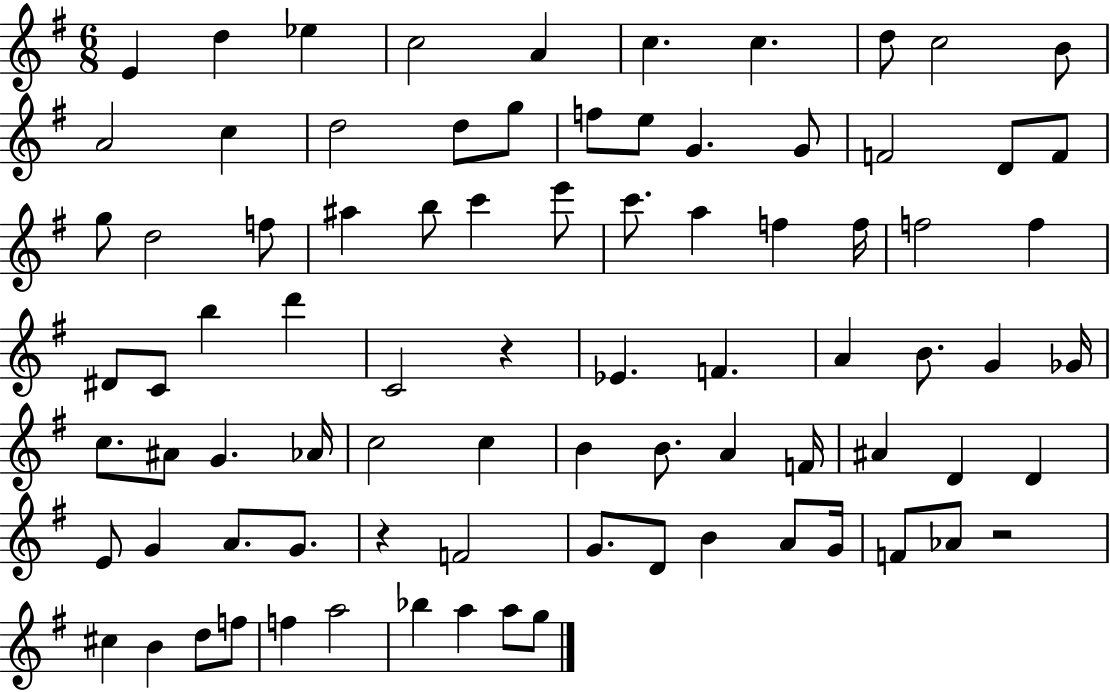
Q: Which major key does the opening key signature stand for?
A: G major